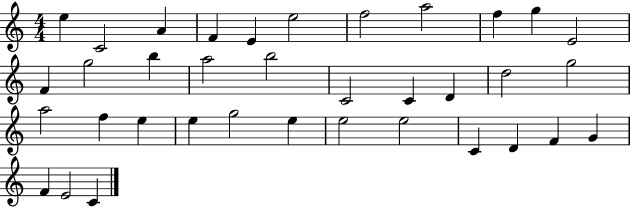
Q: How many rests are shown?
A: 0